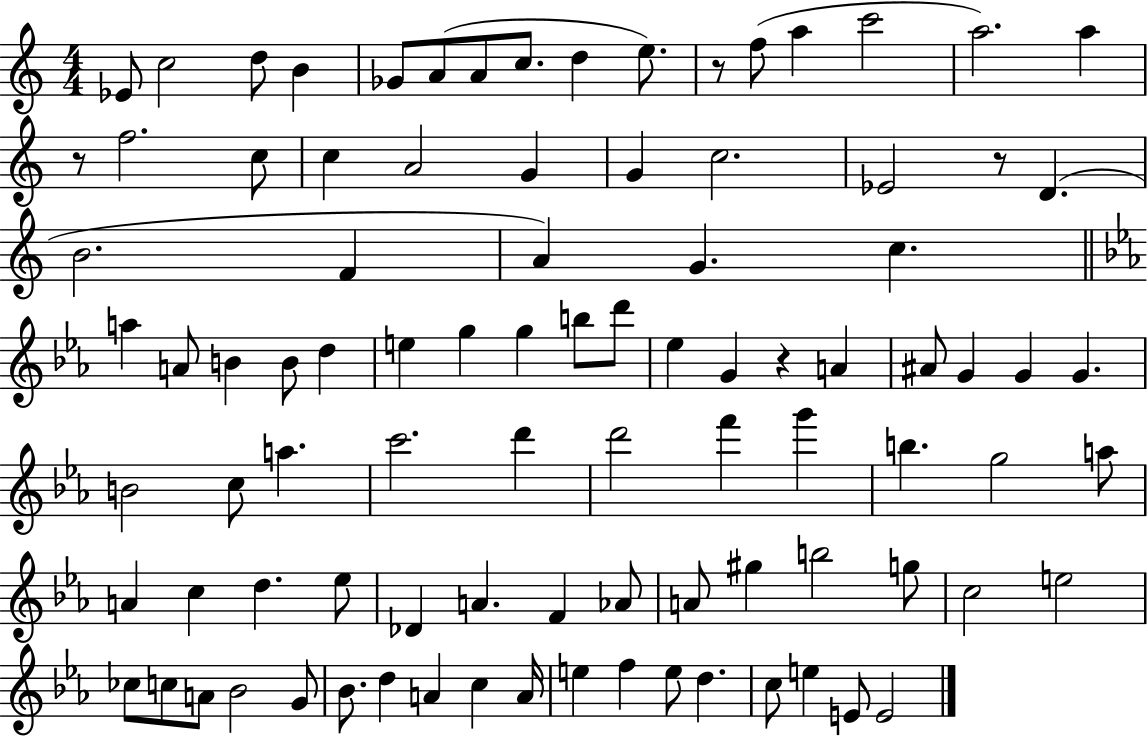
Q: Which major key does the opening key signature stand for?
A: C major